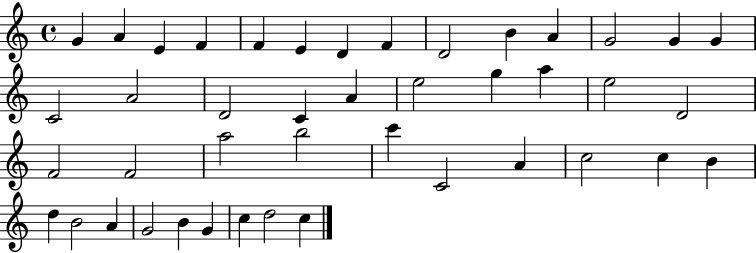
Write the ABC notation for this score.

X:1
T:
M:C
L:1/8
K:C
G2 A2 E2 F2 | F2 E2 D2 F2 | D4 B2 A2 | G4 G2 G2 |
C4 A4 | D4 C2 A2 | e4 g2 a2 | e4 D4 |
F4 F4 | a4 b4 | c'2 C4 A2 | c4 c2 B2 |
d2 B4 A2 | G4 B2 G2 | c2 d4 c2 |]